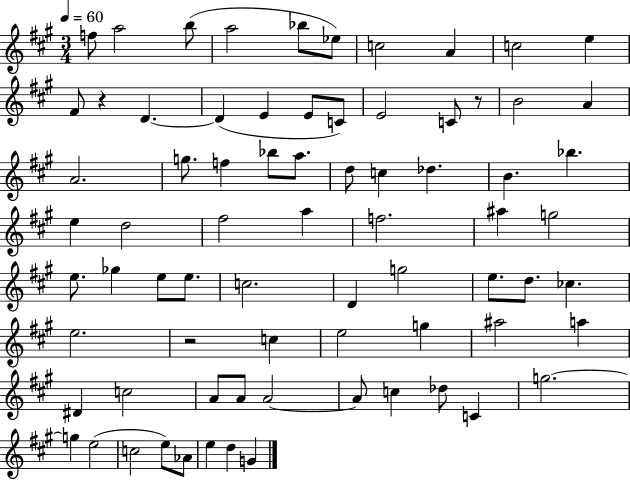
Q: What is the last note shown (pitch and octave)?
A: G4